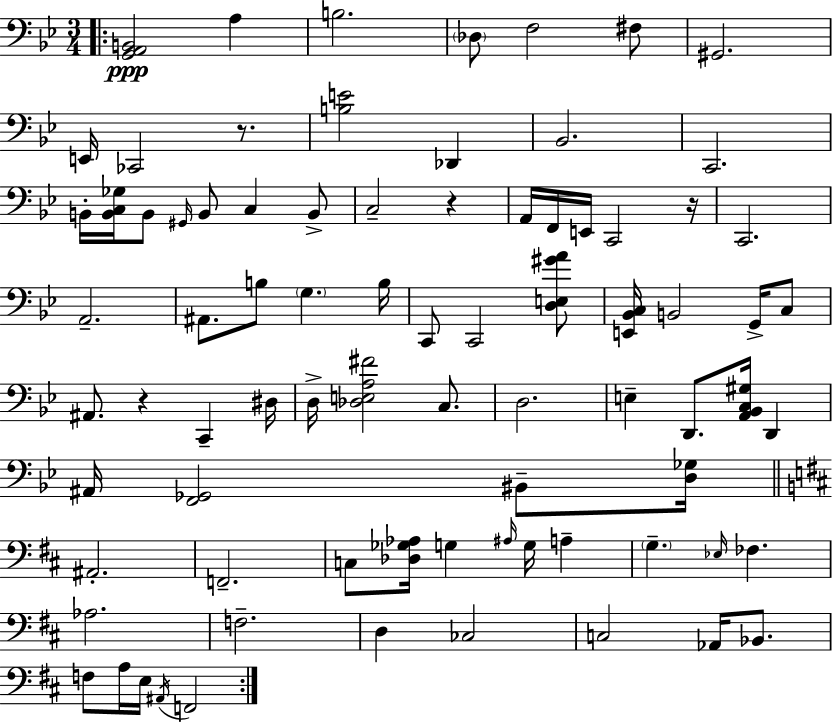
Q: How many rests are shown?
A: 4